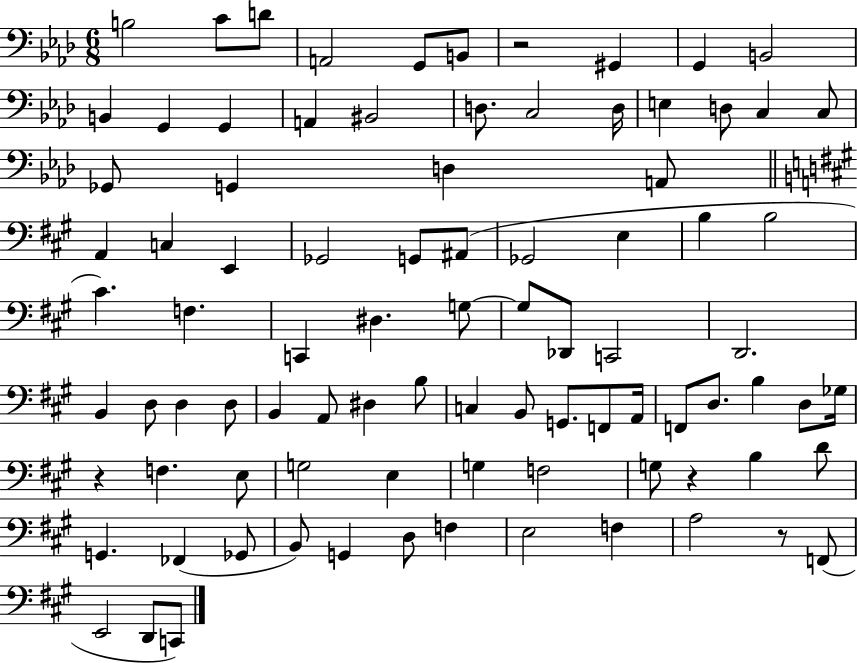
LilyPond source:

{
  \clef bass
  \numericTimeSignature
  \time 6/8
  \key aes \major
  b2 c'8 d'8 | a,2 g,8 b,8 | r2 gis,4 | g,4 b,2 | \break b,4 g,4 g,4 | a,4 bis,2 | d8. c2 d16 | e4 d8 c4 c8 | \break ges,8 g,4 d4 a,8 | \bar "||" \break \key a \major a,4 c4 e,4 | ges,2 g,8 ais,8( | ges,2 e4 | b4 b2 | \break cis'4.) f4. | c,4 dis4. g8~ | g8 des,8 c,2 | d,2. | \break b,4 d8 d4 d8 | b,4 a,8 dis4 b8 | c4 b,8 g,8. f,8 a,16 | f,8 d8. b4 d8 ges16 | \break r4 f4. e8 | g2 e4 | g4 f2 | g8 r4 b4 d'8 | \break g,4. fes,4( ges,8 | b,8) g,4 d8 f4 | e2 f4 | a2 r8 f,8( | \break e,2 d,8 c,8) | \bar "|."
}